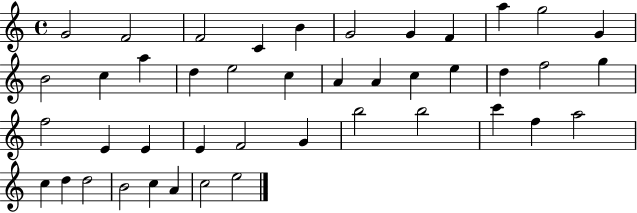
G4/h F4/h F4/h C4/q B4/q G4/h G4/q F4/q A5/q G5/h G4/q B4/h C5/q A5/q D5/q E5/h C5/q A4/q A4/q C5/q E5/q D5/q F5/h G5/q F5/h E4/q E4/q E4/q F4/h G4/q B5/h B5/h C6/q F5/q A5/h C5/q D5/q D5/h B4/h C5/q A4/q C5/h E5/h